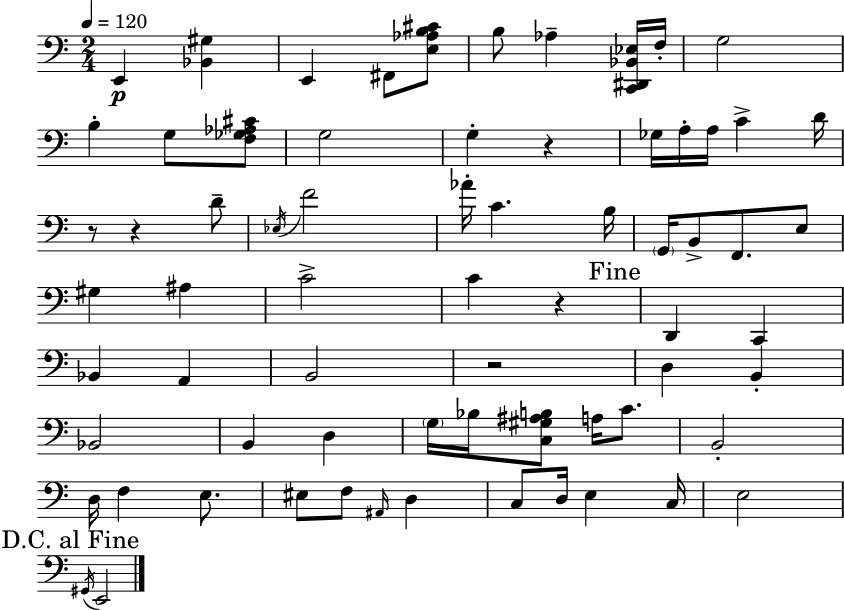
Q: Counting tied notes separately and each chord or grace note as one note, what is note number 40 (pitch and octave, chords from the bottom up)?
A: D3